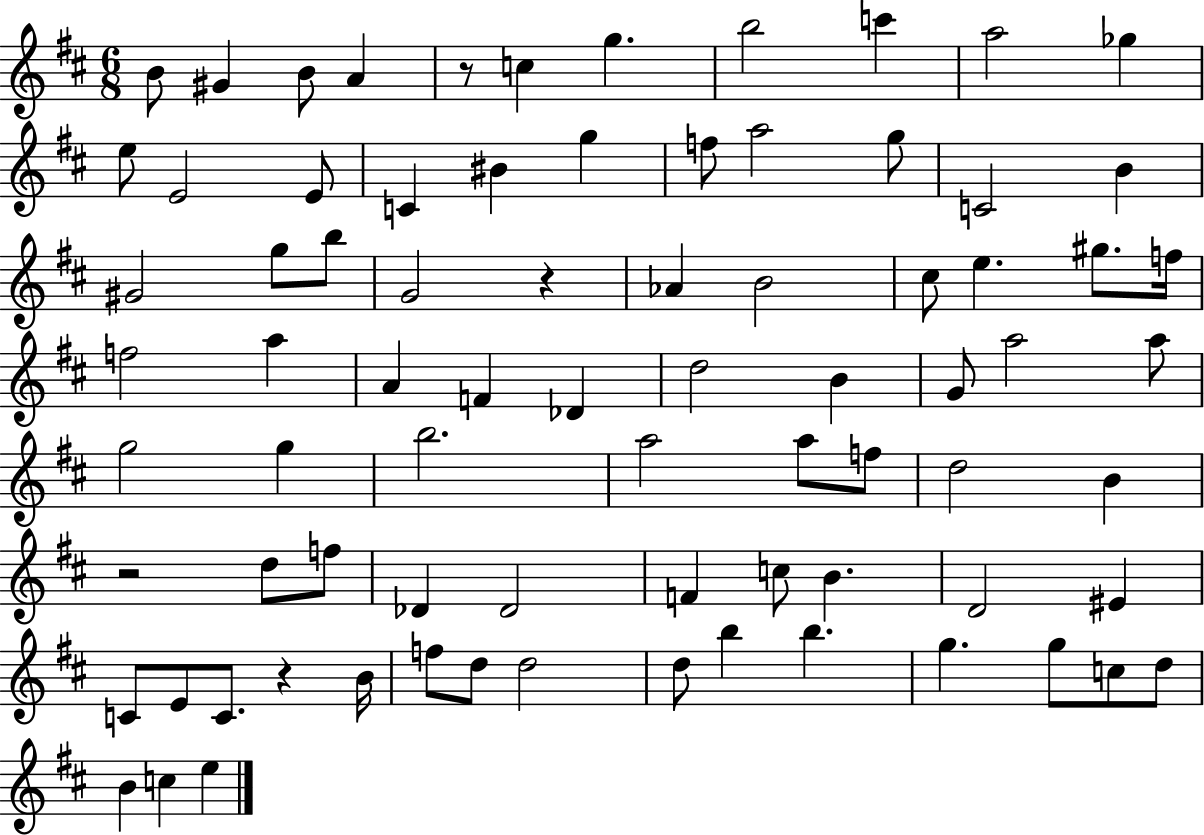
X:1
T:
M:6/8
L:1/8
K:D
B ^G2 B A2 | z =c2 g3 | b4 =c'2 | a4 _g2 |
e E4 E | =C2 ^B2 g2 | =f a4 g | =C4 B2 |
^G4 =g b | G4 z2 | _A2 B4 | c e3 ^g3/2 =f/2 |
=f4 a2 | A2 =F2 _D2 | d4 B2 | G a4 a |
g4 g2 | b6 | a4 a =f | d4 B2 |
z4 d =f | _D2 _D4 | =F2 =c B3 | D4 ^E2 |
=C E =C3/2 z2 B/2 | =f d d4 | d b2 b3 | g3 g =c d |
B2 =c2 e2 |]